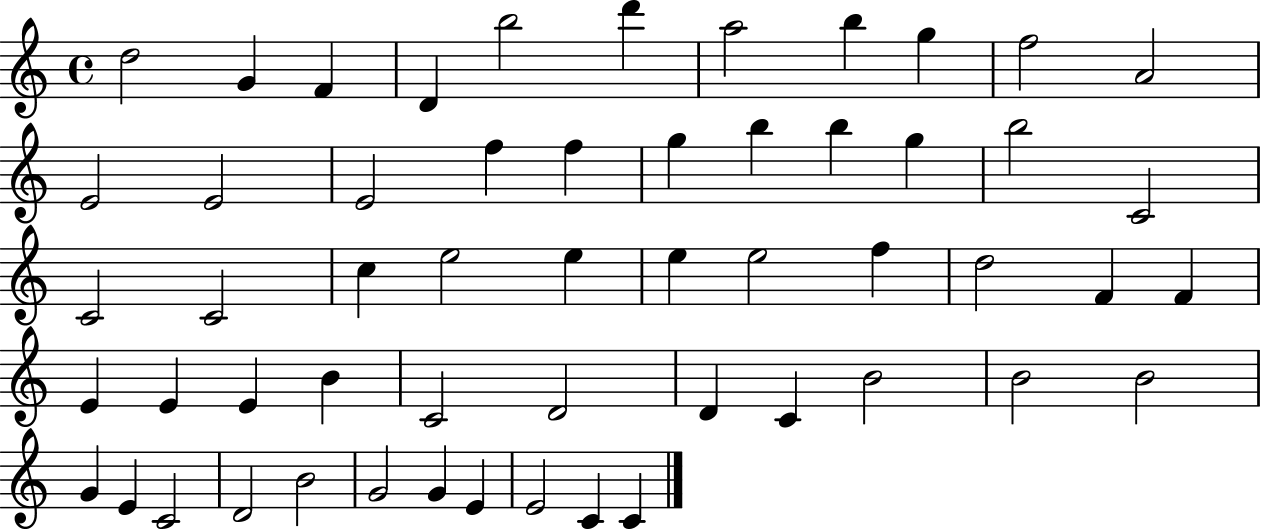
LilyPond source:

{
  \clef treble
  \time 4/4
  \defaultTimeSignature
  \key c \major
  d''2 g'4 f'4 | d'4 b''2 d'''4 | a''2 b''4 g''4 | f''2 a'2 | \break e'2 e'2 | e'2 f''4 f''4 | g''4 b''4 b''4 g''4 | b''2 c'2 | \break c'2 c'2 | c''4 e''2 e''4 | e''4 e''2 f''4 | d''2 f'4 f'4 | \break e'4 e'4 e'4 b'4 | c'2 d'2 | d'4 c'4 b'2 | b'2 b'2 | \break g'4 e'4 c'2 | d'2 b'2 | g'2 g'4 e'4 | e'2 c'4 c'4 | \break \bar "|."
}